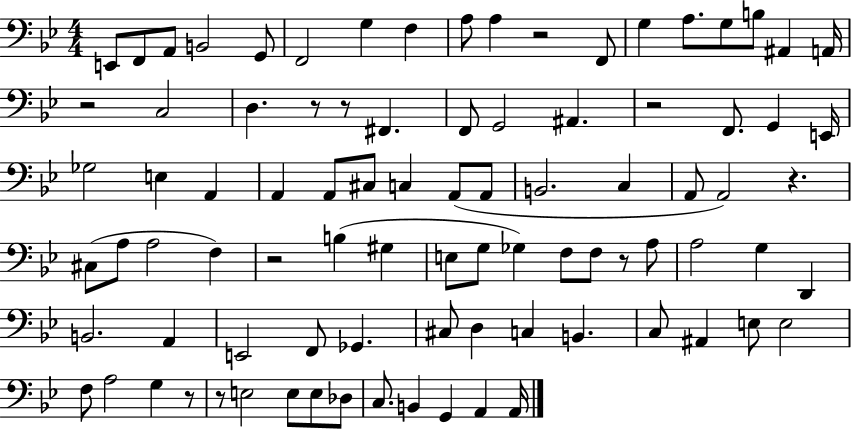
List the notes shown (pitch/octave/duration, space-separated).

E2/e F2/e A2/e B2/h G2/e F2/h G3/q F3/q A3/e A3/q R/h F2/e G3/q A3/e. G3/e B3/e A#2/q A2/s R/h C3/h D3/q. R/e R/e F#2/q. F2/e G2/h A#2/q. R/h F2/e. G2/q E2/s Gb3/h E3/q A2/q A2/q A2/e C#3/e C3/q A2/e A2/e B2/h. C3/q A2/e A2/h R/q. C#3/e A3/e A3/h F3/q R/h B3/q G#3/q E3/e G3/e Gb3/q F3/e F3/e R/e A3/e A3/h G3/q D2/q B2/h. A2/q E2/h F2/e Gb2/q. C#3/e D3/q C3/q B2/q. C3/e A#2/q E3/e E3/h F3/e A3/h G3/q R/e R/e E3/h E3/e E3/e Db3/e C3/e. B2/q G2/q A2/q A2/s